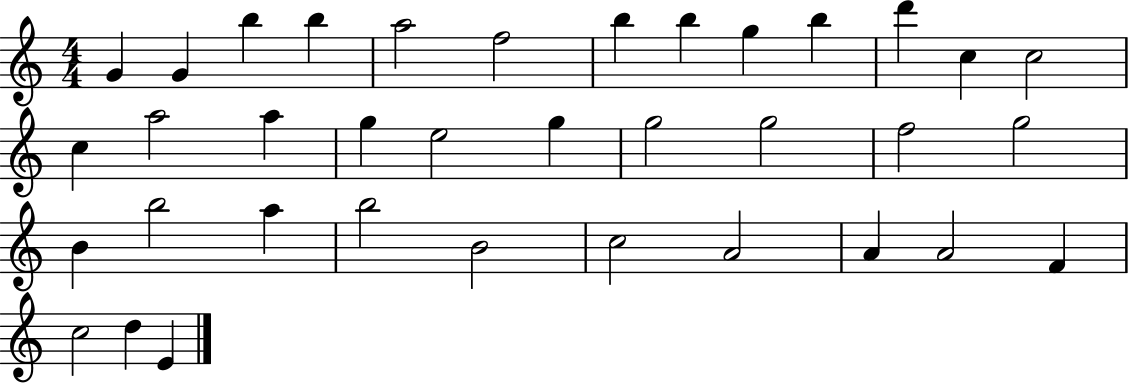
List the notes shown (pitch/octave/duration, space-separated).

G4/q G4/q B5/q B5/q A5/h F5/h B5/q B5/q G5/q B5/q D6/q C5/q C5/h C5/q A5/h A5/q G5/q E5/h G5/q G5/h G5/h F5/h G5/h B4/q B5/h A5/q B5/h B4/h C5/h A4/h A4/q A4/h F4/q C5/h D5/q E4/q